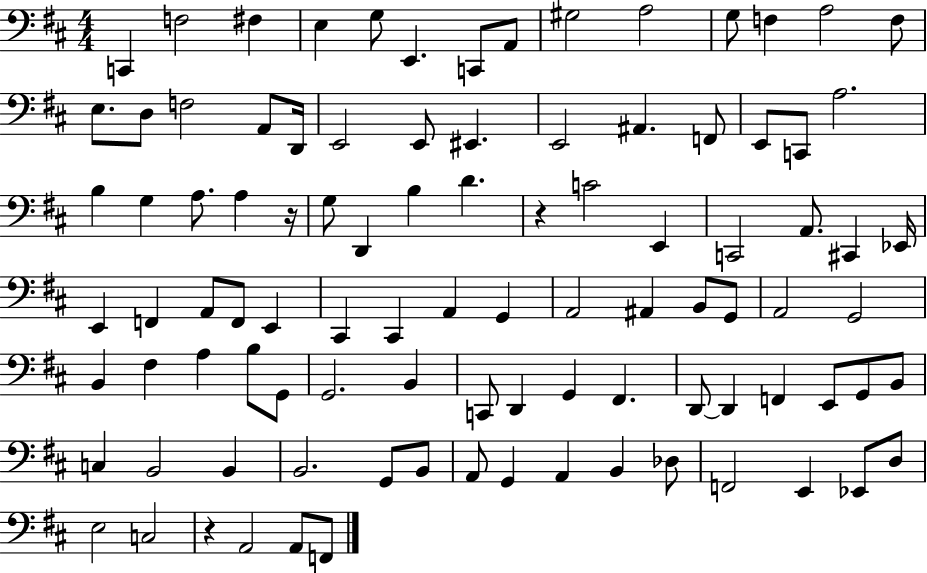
{
  \clef bass
  \numericTimeSignature
  \time 4/4
  \key d \major
  c,4 f2 fis4 | e4 g8 e,4. c,8 a,8 | gis2 a2 | g8 f4 a2 f8 | \break e8. d8 f2 a,8 d,16 | e,2 e,8 eis,4. | e,2 ais,4. f,8 | e,8 c,8 a2. | \break b4 g4 a8. a4 r16 | g8 d,4 b4 d'4. | r4 c'2 e,4 | c,2 a,8. cis,4 ees,16 | \break e,4 f,4 a,8 f,8 e,4 | cis,4 cis,4 a,4 g,4 | a,2 ais,4 b,8 g,8 | a,2 g,2 | \break b,4 fis4 a4 b8 g,8 | g,2. b,4 | c,8 d,4 g,4 fis,4. | d,8~ d,4 f,4 e,8 g,8 b,8 | \break c4 b,2 b,4 | b,2. g,8 b,8 | a,8 g,4 a,4 b,4 des8 | f,2 e,4 ees,8 d8 | \break e2 c2 | r4 a,2 a,8 f,8 | \bar "|."
}